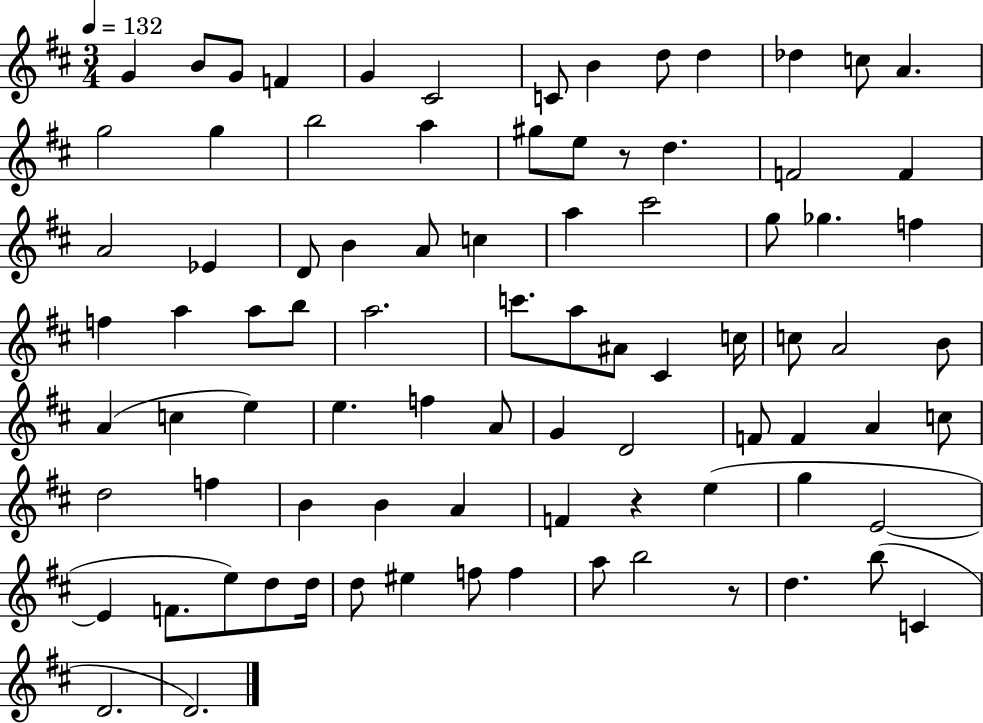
G4/q B4/e G4/e F4/q G4/q C#4/h C4/e B4/q D5/e D5/q Db5/q C5/e A4/q. G5/h G5/q B5/h A5/q G#5/e E5/e R/e D5/q. F4/h F4/q A4/h Eb4/q D4/e B4/q A4/e C5/q A5/q C#6/h G5/e Gb5/q. F5/q F5/q A5/q A5/e B5/e A5/h. C6/e. A5/e A#4/e C#4/q C5/s C5/e A4/h B4/e A4/q C5/q E5/q E5/q. F5/q A4/e G4/q D4/h F4/e F4/q A4/q C5/e D5/h F5/q B4/q B4/q A4/q F4/q R/q E5/q G5/q E4/h E4/q F4/e. E5/e D5/e D5/s D5/e E#5/q F5/e F5/q A5/e B5/h R/e D5/q. B5/e C4/q D4/h. D4/h.